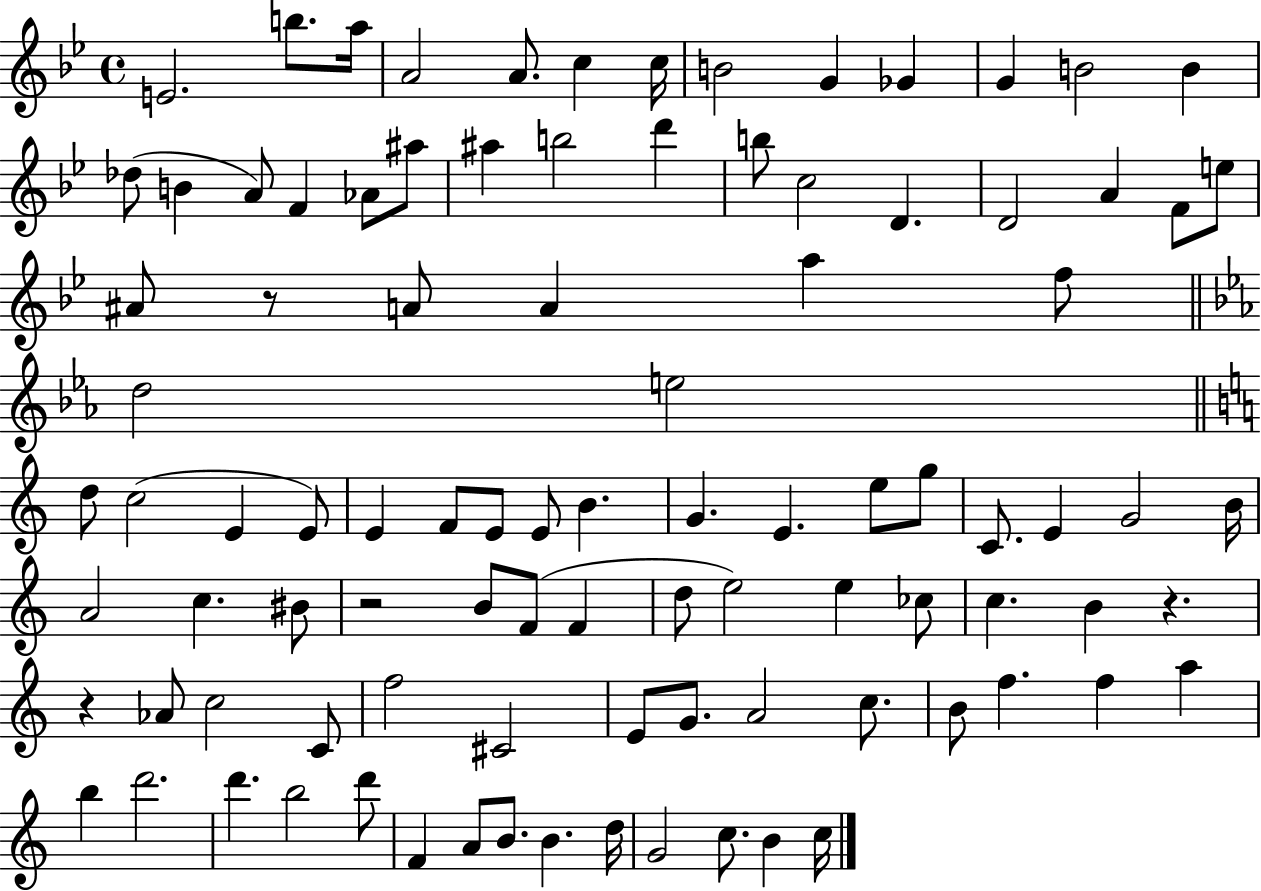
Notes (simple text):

E4/h. B5/e. A5/s A4/h A4/e. C5/q C5/s B4/h G4/q Gb4/q G4/q B4/h B4/q Db5/e B4/q A4/e F4/q Ab4/e A#5/e A#5/q B5/h D6/q B5/e C5/h D4/q. D4/h A4/q F4/e E5/e A#4/e R/e A4/e A4/q A5/q F5/e D5/h E5/h D5/e C5/h E4/q E4/e E4/q F4/e E4/e E4/e B4/q. G4/q. E4/q. E5/e G5/e C4/e. E4/q G4/h B4/s A4/h C5/q. B#4/e R/h B4/e F4/e F4/q D5/e E5/h E5/q Cb5/e C5/q. B4/q R/q. R/q Ab4/e C5/h C4/e F5/h C#4/h E4/e G4/e. A4/h C5/e. B4/e F5/q. F5/q A5/q B5/q D6/h. D6/q. B5/h D6/e F4/q A4/e B4/e. B4/q. D5/s G4/h C5/e. B4/q C5/s